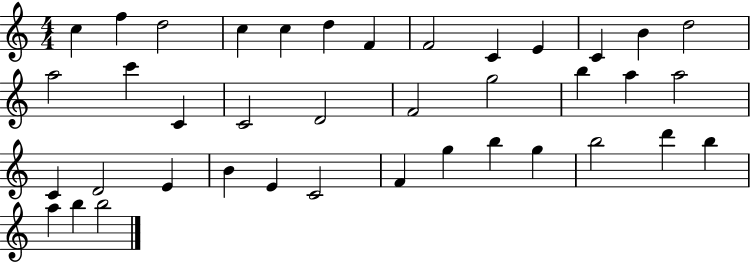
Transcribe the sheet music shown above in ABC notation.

X:1
T:
M:4/4
L:1/8
K:C
c2 f2 d4 | c2 c2 d2 F2 | F4 C2 E2 | C2 B2 d4 |
a4 c'2 C2 | C4 D4 | F4 g4 | b2 a2 a4 |
C2 D4 E2 | B2 E2 C4 | F2 g2 b2 g2 | b4 d'2 b2 |
a2 b2 b4 |]